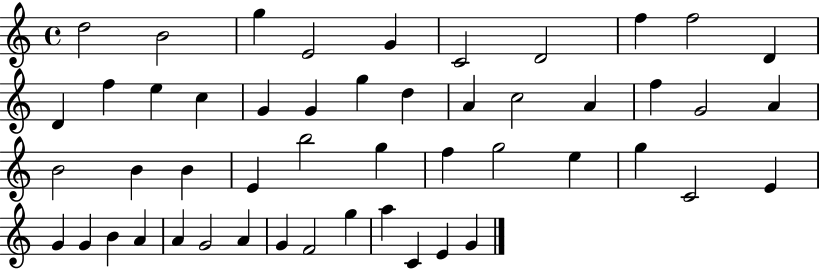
{
  \clef treble
  \time 4/4
  \defaultTimeSignature
  \key c \major
  d''2 b'2 | g''4 e'2 g'4 | c'2 d'2 | f''4 f''2 d'4 | \break d'4 f''4 e''4 c''4 | g'4 g'4 g''4 d''4 | a'4 c''2 a'4 | f''4 g'2 a'4 | \break b'2 b'4 b'4 | e'4 b''2 g''4 | f''4 g''2 e''4 | g''4 c'2 e'4 | \break g'4 g'4 b'4 a'4 | a'4 g'2 a'4 | g'4 f'2 g''4 | a''4 c'4 e'4 g'4 | \break \bar "|."
}